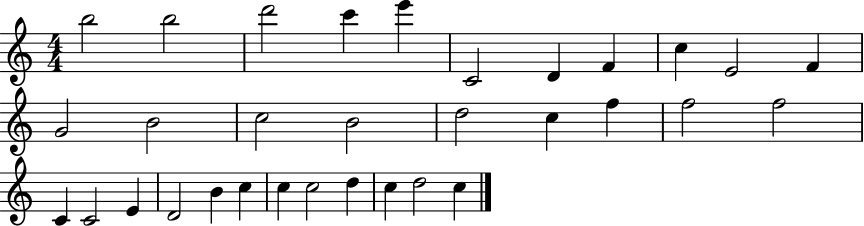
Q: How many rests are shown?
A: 0